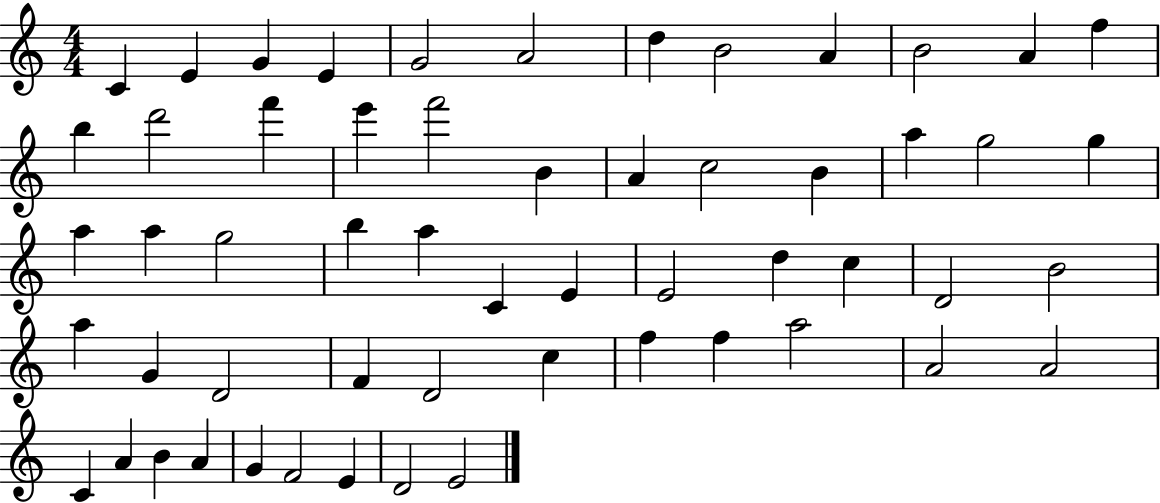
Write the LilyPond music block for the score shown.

{
  \clef treble
  \numericTimeSignature
  \time 4/4
  \key c \major
  c'4 e'4 g'4 e'4 | g'2 a'2 | d''4 b'2 a'4 | b'2 a'4 f''4 | \break b''4 d'''2 f'''4 | e'''4 f'''2 b'4 | a'4 c''2 b'4 | a''4 g''2 g''4 | \break a''4 a''4 g''2 | b''4 a''4 c'4 e'4 | e'2 d''4 c''4 | d'2 b'2 | \break a''4 g'4 d'2 | f'4 d'2 c''4 | f''4 f''4 a''2 | a'2 a'2 | \break c'4 a'4 b'4 a'4 | g'4 f'2 e'4 | d'2 e'2 | \bar "|."
}